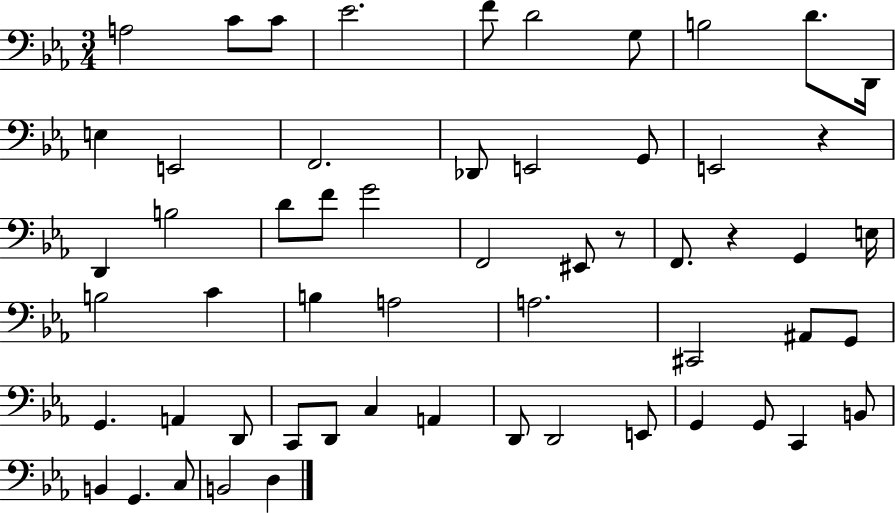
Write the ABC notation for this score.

X:1
T:
M:3/4
L:1/8
K:Eb clef=bass
=A,4 C C | E6 | F D4 G, | =B,4 D3/2 D,,/2 |
=E,2 =E,,4 | F,,6 | _D,, =E,,4 G,, | =E,,4 z2 |
D,,2 =B,4 | D F G4 | F,,4 ^E,, z | F,,3/2 z2 G,,2 =E,/2 |
=B,4 C2 | =B,2 =A,4 | =A,6 | ^C,,4 ^A,, G,, |
G,,3 =A,,2 D,, | C,, D,, C,2 =A,,2 | D,, D,,4 =E,, | G,,2 G,, C,,2 =B,, |
=B,,2 G,,3 C, | =B,,4 D,2 |]